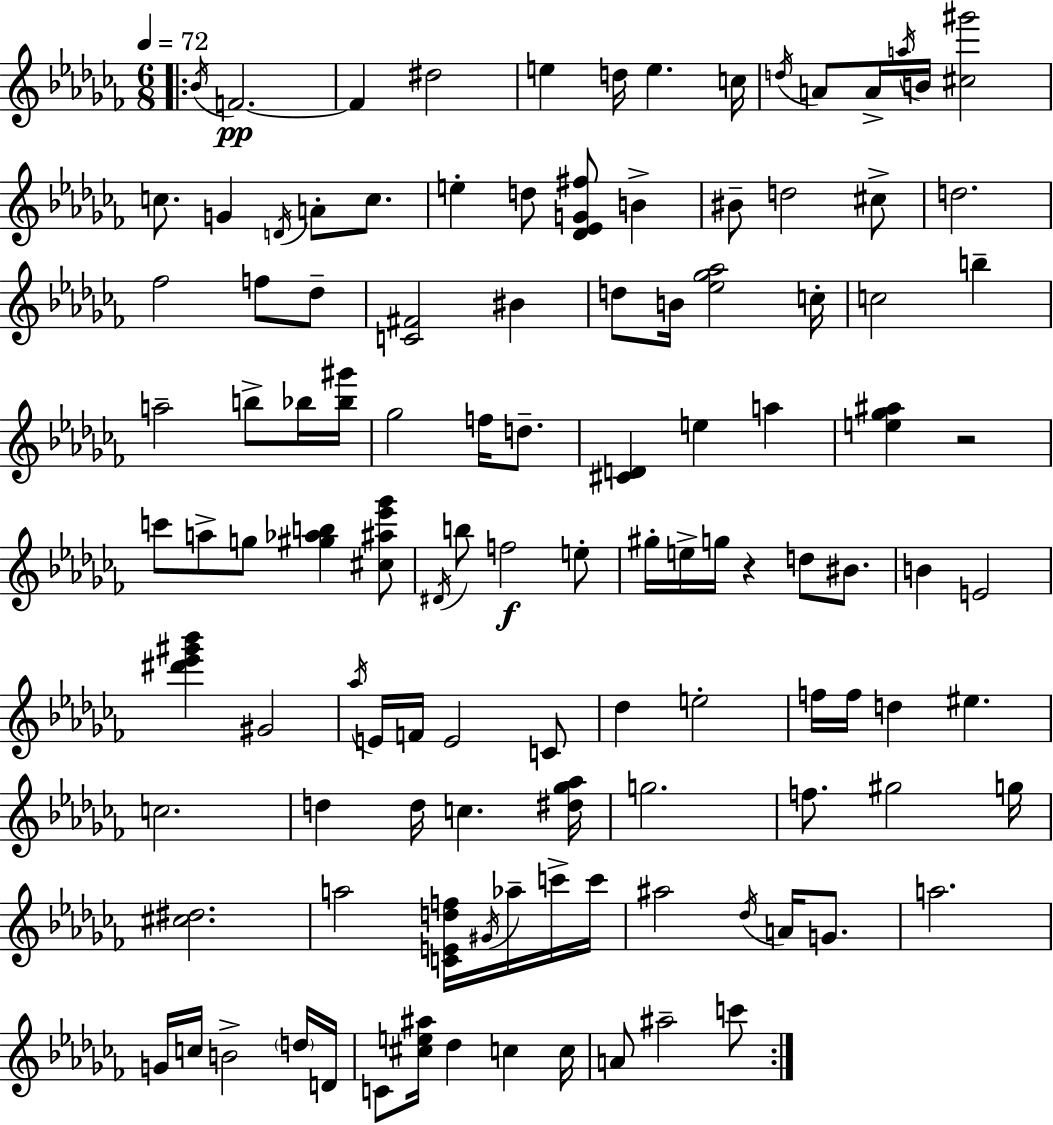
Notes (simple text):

{Bb4/s} F4/h. F4/q D#5/h E5/q D5/s E5/q. C5/s {D5/s} A4/e A4/s {A5/s} B4/s [C#5,G#6]/h C5/e. G4/q {D4/s} A4/e C5/e. E5/q D5/e [Db4,Eb4,G4,F#5]/e B4/q B#4/e D5/h C#5/e D5/h. Fb5/h F5/e Db5/e [C4,F#4]/h B#4/q D5/e B4/s [Eb5,Gb5,Ab5]/h C5/s C5/h B5/q A5/h B5/e Bb5/s [Bb5,G#6]/s Gb5/h F5/s D5/e. [C#4,D4]/q E5/q A5/q [E5,Gb5,A#5]/q R/h C6/e A5/e G5/e [G#5,Ab5,B5]/q [C#5,A#5,Eb6,Gb6]/e {D#4/s} B5/e F5/h E5/e G#5/s E5/s G5/s R/q D5/e B#4/e. B4/q E4/h [D#6,Eb6,G#6,Bb6]/q G#4/h {Ab5/s} E4/s F4/s E4/h C4/e Db5/q E5/h F5/s F5/s D5/q E#5/q. C5/h. D5/q D5/s C5/q. [D#5,Gb5,Ab5]/s G5/h. F5/e. G#5/h G5/s [C#5,D#5]/h. A5/h [C4,E4,D5,F5]/s {G#4/s} Ab5/s C6/s C6/s A#5/h {Db5/s} A4/s G4/e. A5/h. G4/s C5/s B4/h D5/s D4/s C4/e [C#5,E5,A#5]/s Db5/q C5/q C5/s A4/e A#5/h C6/e